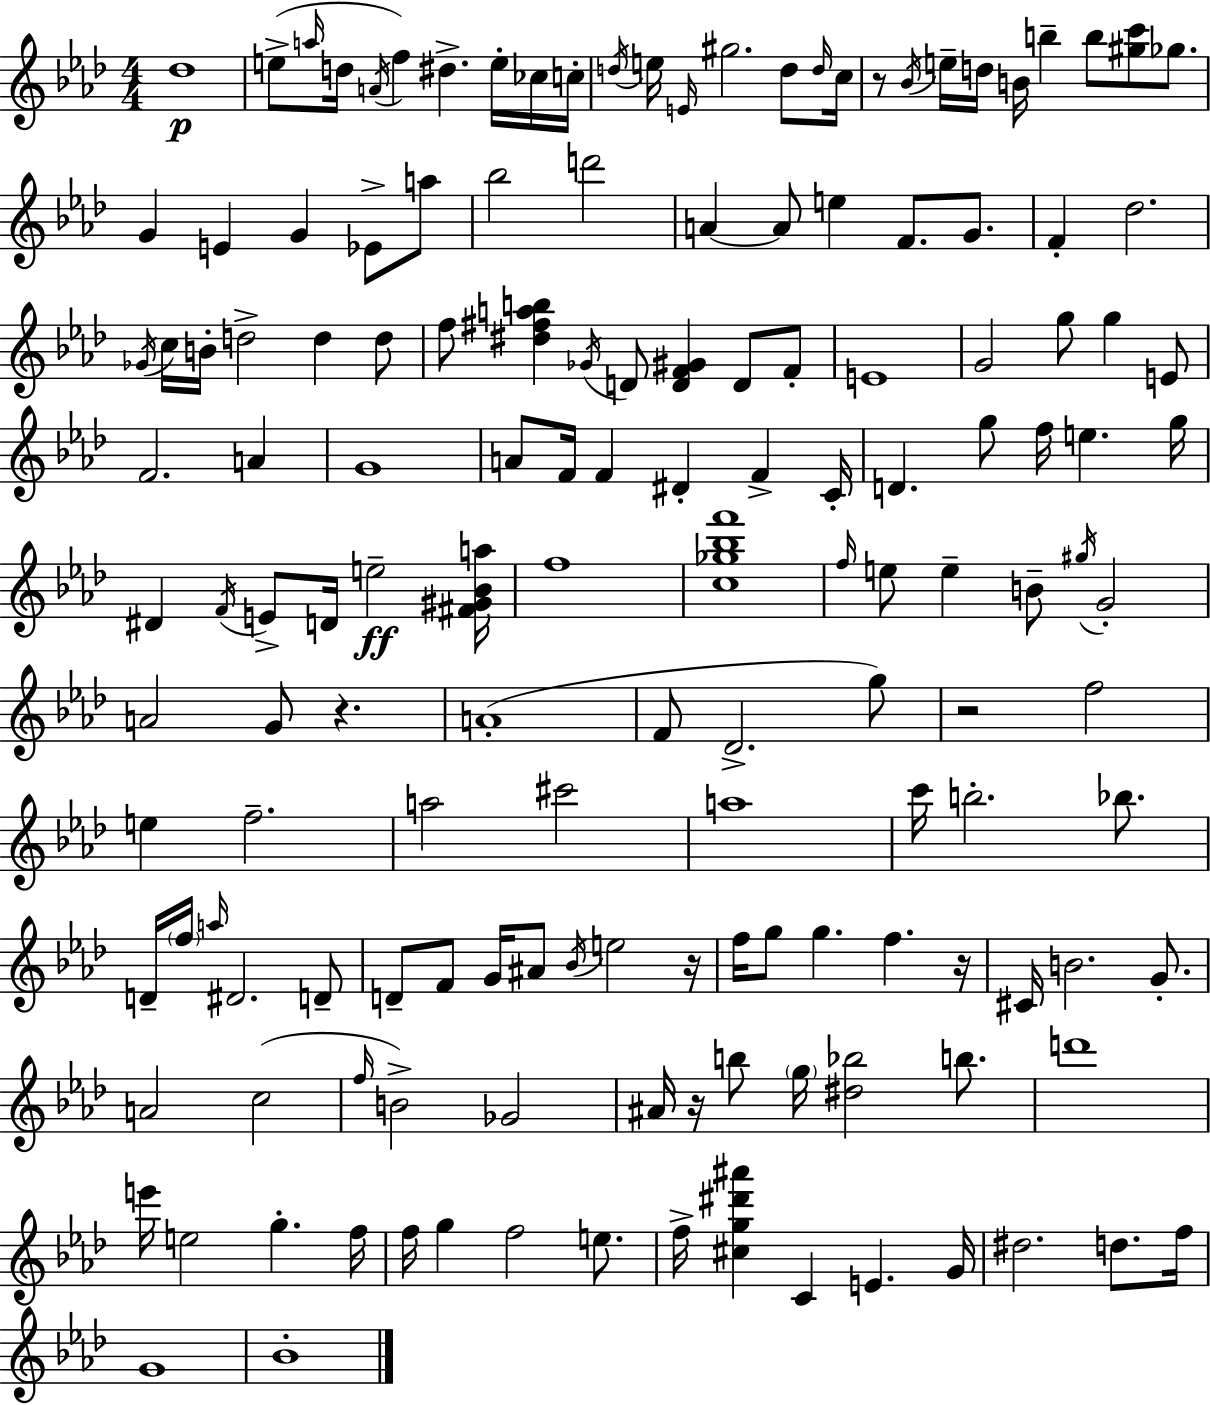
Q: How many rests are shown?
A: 6